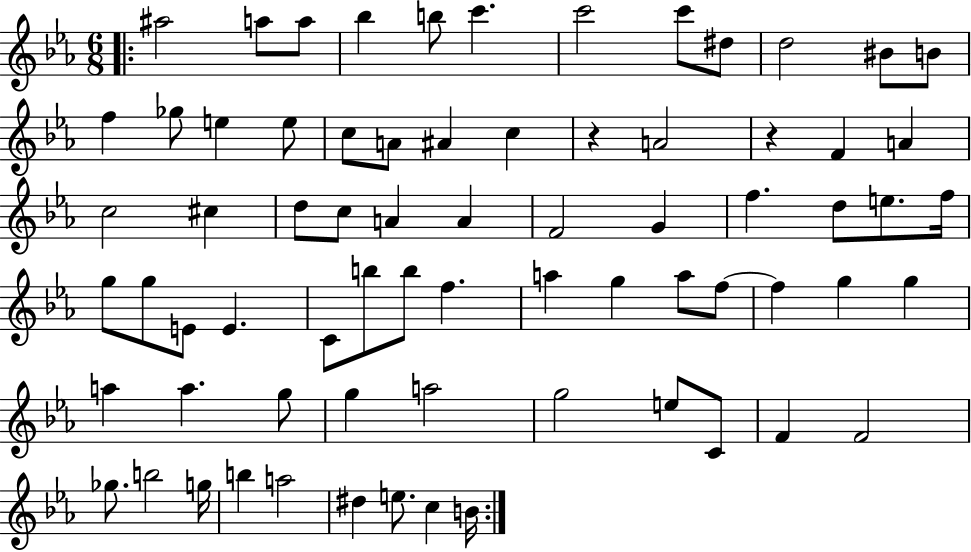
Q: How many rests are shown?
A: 2